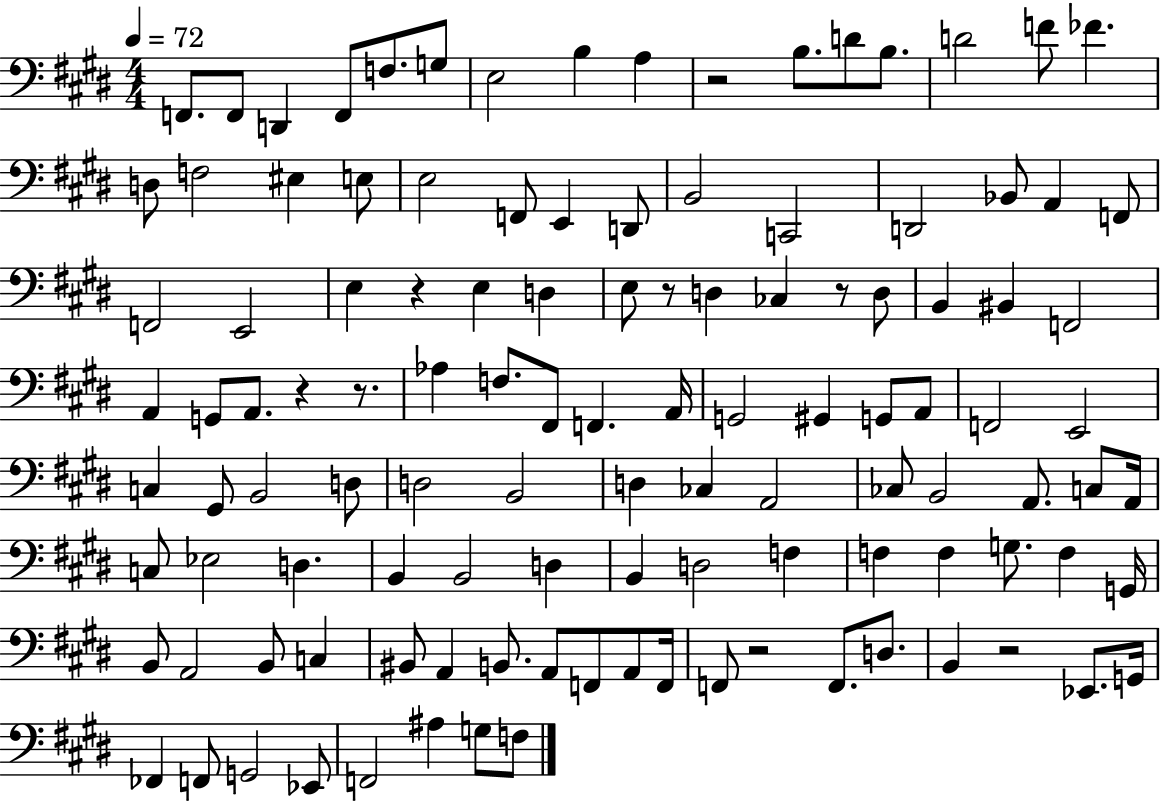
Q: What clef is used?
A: bass